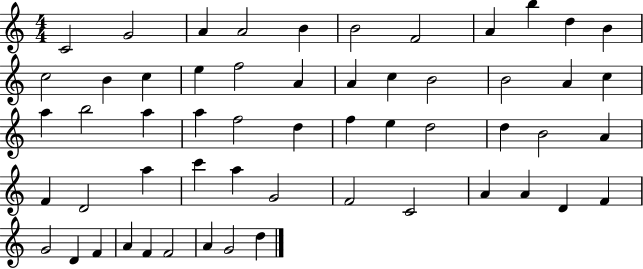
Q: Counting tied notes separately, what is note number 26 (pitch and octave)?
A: A5